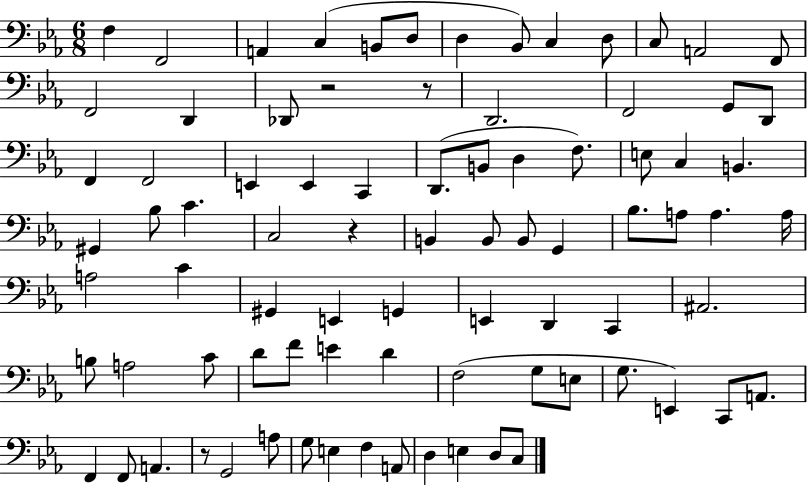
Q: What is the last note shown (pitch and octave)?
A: C3